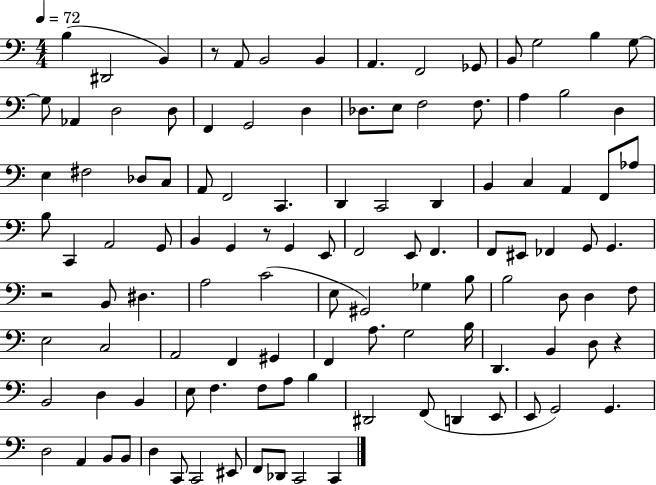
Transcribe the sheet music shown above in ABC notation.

X:1
T:
M:4/4
L:1/8
Q:1/4=72
K:C clef=bass
(B,2 ^D,,4 B,,2) | z A,, B,,4 B,,2 | A,,3 F,,4 _G,, | B,, G,4 B,2 G,- |
G, _A,,2 D,4 D, | F,,2 G,,4 D,2 | _D,3/2 E, F,4 F,3/2 | A,2 B,4 D,2 |
E,2 ^F,4 _D, C, | A,, F,,4 C,,3 | D,,2 C,,4 D,,2 | B,,2 C,2 A,,2 F,, _A, |
B, C,,2 A,,4 G,, | B,,2 G,,2 z G,,2 E,, | F,,4 E,, F,,3 | F,, ^E,, _F,,2 G,, G,,3 |
z4 B,, ^D,3 | A,4 (C4 | E, ^G,,4) _G,2 B, | B,4 D, D,2 F, |
E,4 C,4 | A,,4 F,,2 ^G,,2 | F,,2 A,3/2 G,4 B,/2 | D,,3 B,,2 D, z2 |
B,,4 D,2 B,,2 | E, F,3 F, A, B,2 | ^D,,4 (F,, =D,,2 E,, | E,, G,,4) G,,3 |
D,4 A,,2 B,, B,, | D,2 C,, C,,4 ^E,, | F,, _D,, C,,4 C,,2 |]